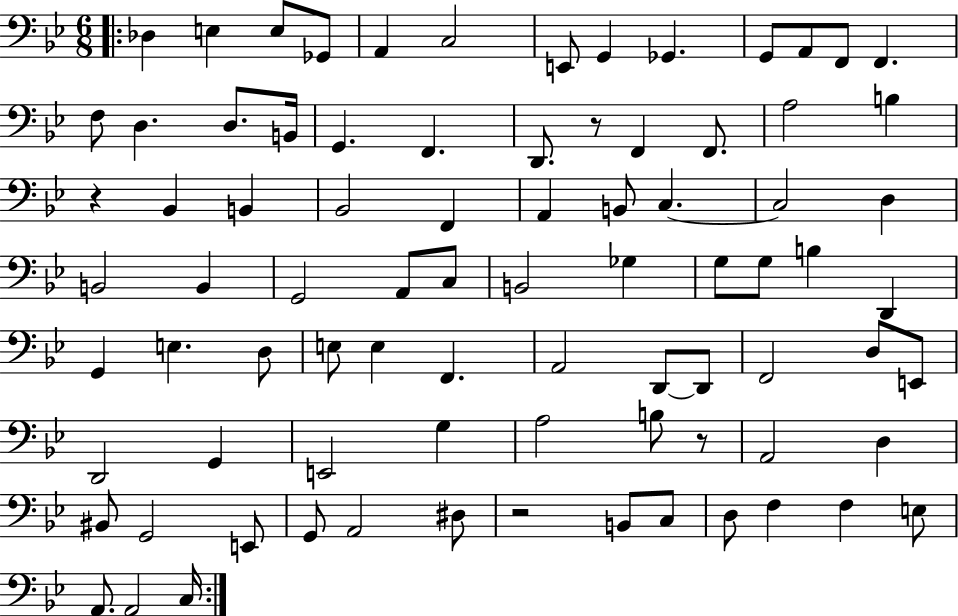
{
  \clef bass
  \numericTimeSignature
  \time 6/8
  \key bes \major
  \repeat volta 2 { \bar ".|:" des4 e4 e8 ges,8 | a,4 c2 | e,8 g,4 ges,4. | g,8 a,8 f,8 f,4. | \break f8 d4. d8. b,16 | g,4. f,4. | d,8. r8 f,4 f,8. | a2 b4 | \break r4 bes,4 b,4 | bes,2 f,4 | a,4 b,8 c4.~ | c2 d4 | \break b,2 b,4 | g,2 a,8 c8 | b,2 ges4 | g8 g8 b4 d,4 | \break g,4 e4. d8 | e8 e4 f,4. | a,2 d,8~ d,8 | f,2 d8 e,8 | \break d,2 g,4 | e,2 g4 | a2 b8 r8 | a,2 d4 | \break bis,8 g,2 e,8 | g,8 a,2 dis8 | r2 b,8 c8 | d8 f4 f4 e8 | \break a,8. a,2 c16 | }
}